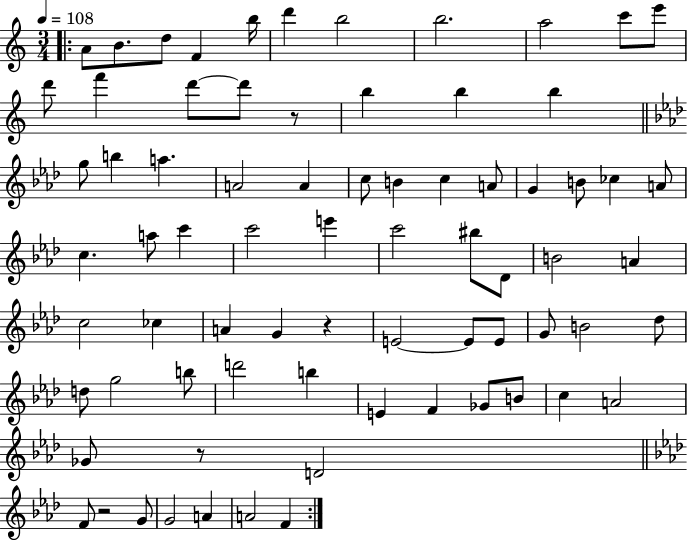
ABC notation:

X:1
T:
M:3/4
L:1/8
Q:1/4=108
K:C
|: A B3/2 d F2 b/2 | d'2 b4 | b6 | a4 c' e' |
d' f'2 d'- d' z | b2 b2 b2 ||
K:Ab
g =b2 =a3 | =A4 =A2 | c =B2 c2 =A | G2 =B _c2 =A |
c3 =a c'2 | c'4 =e'2 | c'4 ^b D | =B4 =A2 |
c4 _c2 | =A2 G2 z2 | =E4- =E =E | G =B4 d |
=d g4 =b | =d'4 =b2 | =E2 F2 _G =B | c2 =A4 |
_G z =D4 ||
K:Fm
F z4 G | G4 =A2 | =A4 F2 :|